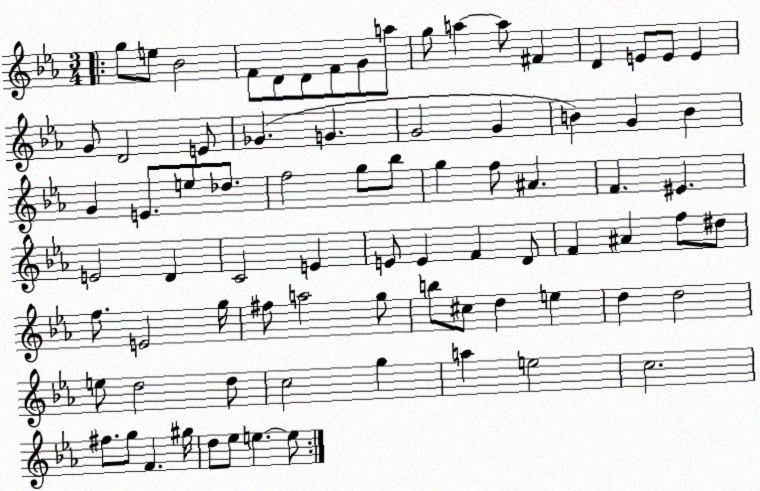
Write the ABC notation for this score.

X:1
T:
M:3/4
L:1/8
K:Eb
|: g =e B4 | F D D F G =a | g =a2- =a ^F2 | D2 =E =E =E2 |
G D4 =E | (_G3 =G3 | G4 G2 | =B2) G2 =B2 |
G2 =E3/2 =e _d3/2 | f4 g b | g2 f ^A3 | F3 ^E3 |
=E4 D2 | C4 =E2 | =E =E2 F2 D | F2 ^A2 f ^d |
f3/2 =E4 g/2 | ^f =a4 g | =b ^c d2 =e2 | d2 d4 |
=e d4 d | c4 g2 | =a2 =e4 | c6 |
^f3/2 g =F3 ^g/2 | d e =e3- =e :|